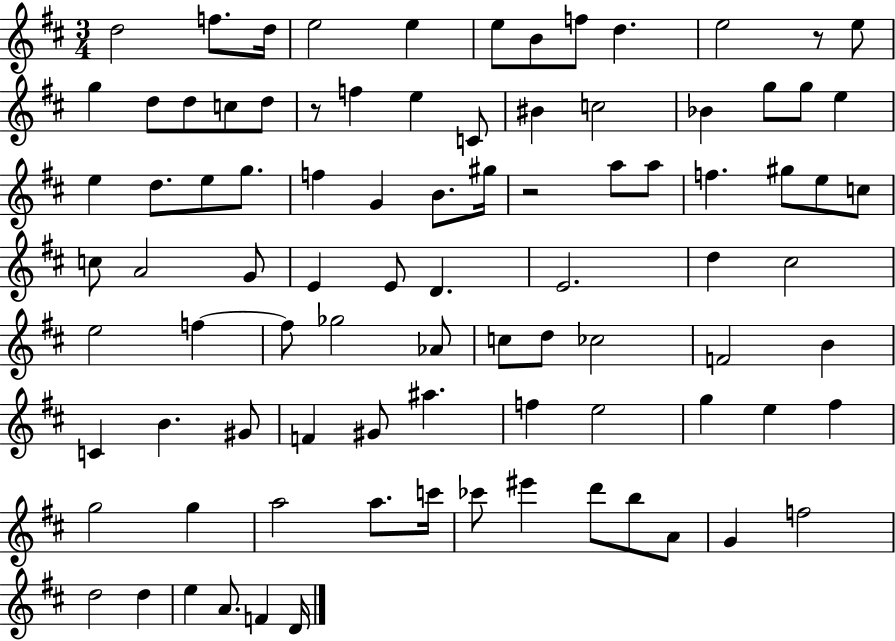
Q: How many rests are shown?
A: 3